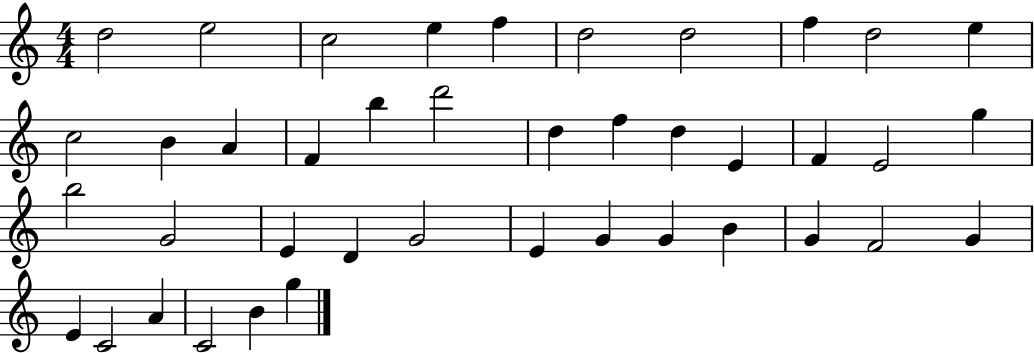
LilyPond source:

{
  \clef treble
  \numericTimeSignature
  \time 4/4
  \key c \major
  d''2 e''2 | c''2 e''4 f''4 | d''2 d''2 | f''4 d''2 e''4 | \break c''2 b'4 a'4 | f'4 b''4 d'''2 | d''4 f''4 d''4 e'4 | f'4 e'2 g''4 | \break b''2 g'2 | e'4 d'4 g'2 | e'4 g'4 g'4 b'4 | g'4 f'2 g'4 | \break e'4 c'2 a'4 | c'2 b'4 g''4 | \bar "|."
}